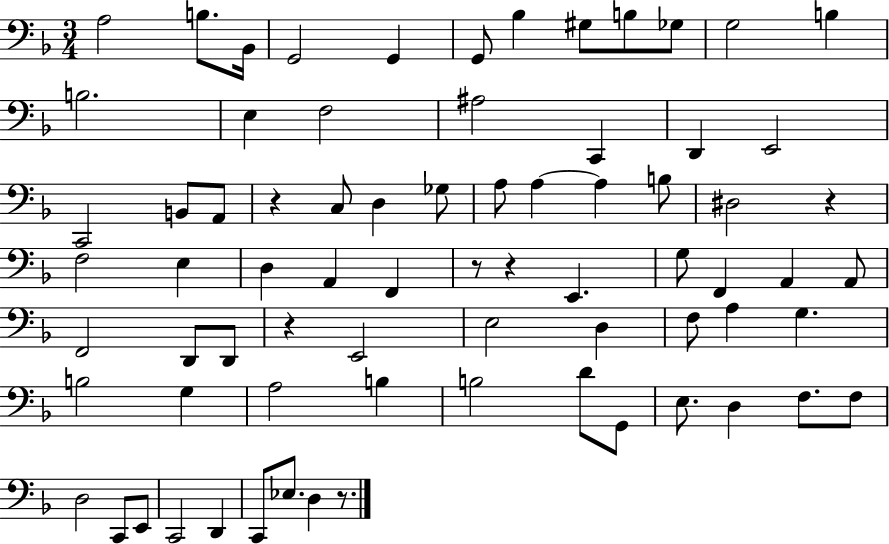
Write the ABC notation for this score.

X:1
T:
M:3/4
L:1/8
K:F clef=bass
A,4 =B,3/2 _B,,/2 | G,,4 G,,2 | G,, B,2 ^G, =B, _G, | G,4 =B,2 |
=B,6 | E,2 F,4 | ^A,4 C,,2 | D,,2 E,,4 |
C,,4 =B,, A,, | z2 C, D,2 _G, | A, A,2- A,2 =B, | ^D,4 z2 |
F,4 E,2 | D,2 A,,2 F,,2 | z z2 E,,3 | G, F,,2 A,,2 A,, |
F,,4 D,, D,, | z2 E,,4 | E,4 D,2 | F, A,2 G,3 |
=B,4 G,2 | A,4 =B,2 | =B,4 D G,, | E,3/2 D,2 F,3/2 F, |
D,4 C,, E,, | C,,4 D,,2 | C,, _E,3/2 D,2 z3/2 |]